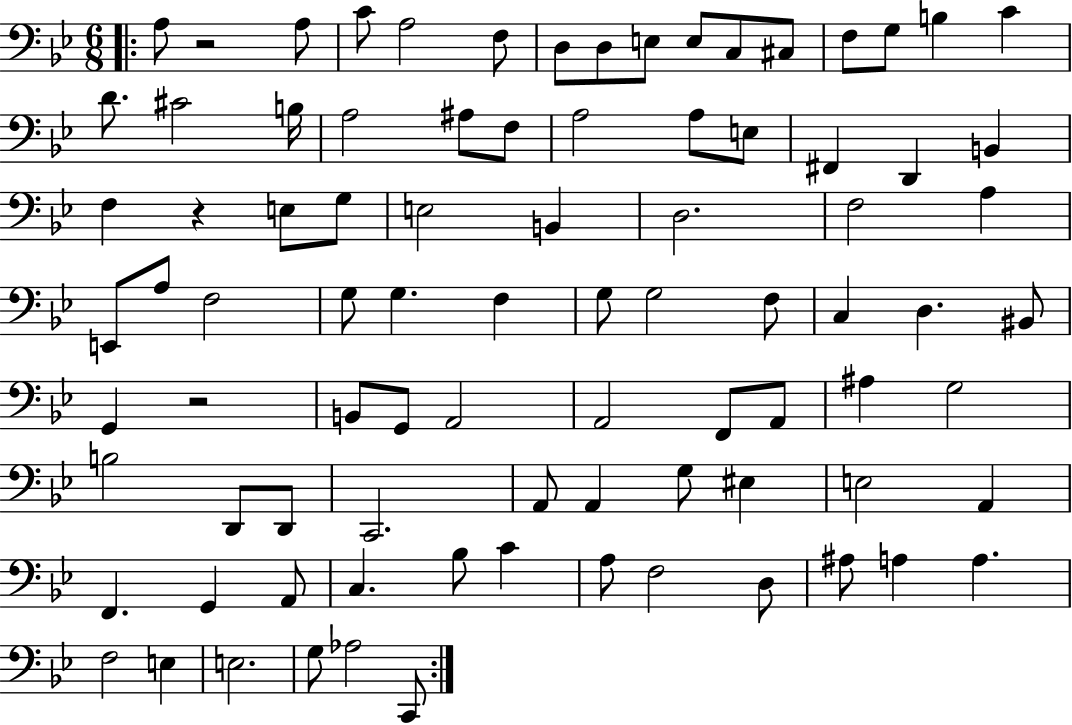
A3/e R/h A3/e C4/e A3/h F3/e D3/e D3/e E3/e E3/e C3/e C#3/e F3/e G3/e B3/q C4/q D4/e. C#4/h B3/s A3/h A#3/e F3/e A3/h A3/e E3/e F#2/q D2/q B2/q F3/q R/q E3/e G3/e E3/h B2/q D3/h. F3/h A3/q E2/e A3/e F3/h G3/e G3/q. F3/q G3/e G3/h F3/e C3/q D3/q. B#2/e G2/q R/h B2/e G2/e A2/h A2/h F2/e A2/e A#3/q G3/h B3/h D2/e D2/e C2/h. A2/e A2/q G3/e E#3/q E3/h A2/q F2/q. G2/q A2/e C3/q. Bb3/e C4/q A3/e F3/h D3/e A#3/e A3/q A3/q. F3/h E3/q E3/h. G3/e Ab3/h C2/e